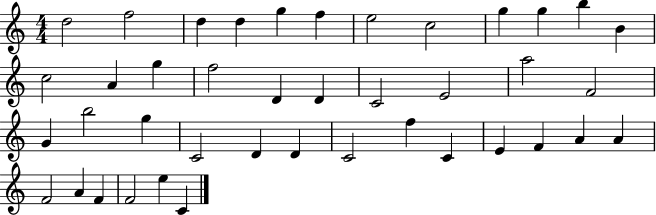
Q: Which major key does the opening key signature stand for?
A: C major